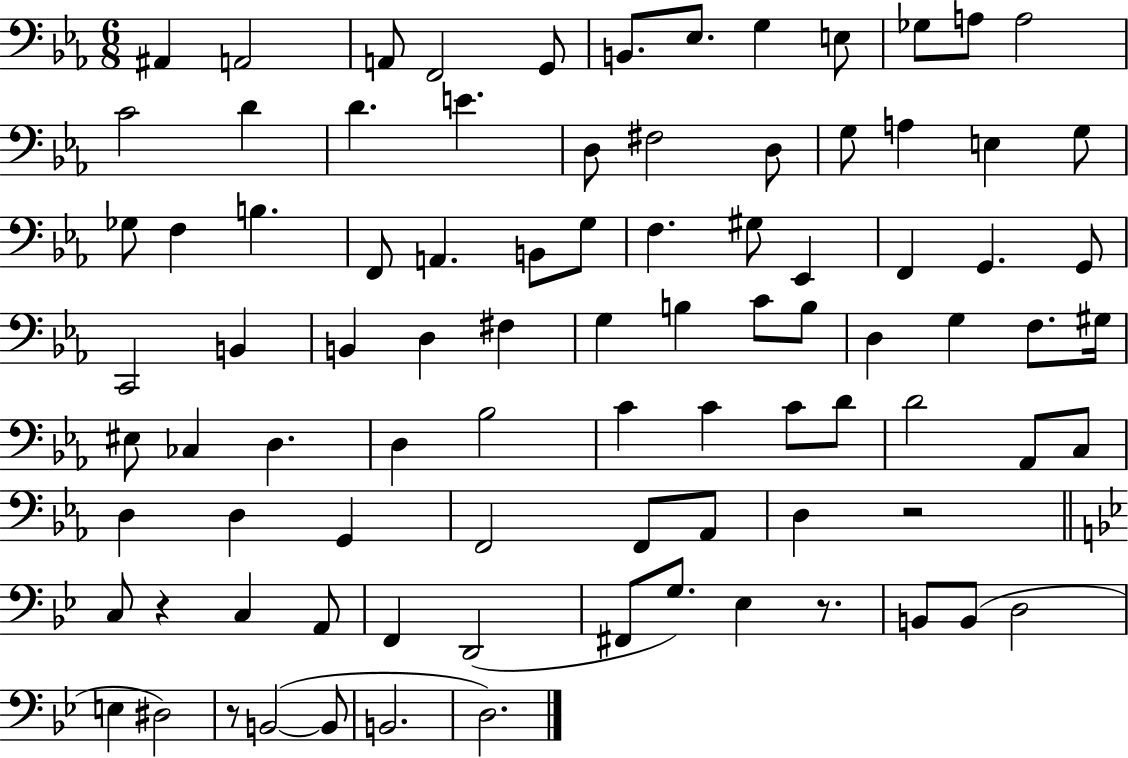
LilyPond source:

{
  \clef bass
  \numericTimeSignature
  \time 6/8
  \key ees \major
  ais,4 a,2 | a,8 f,2 g,8 | b,8. ees8. g4 e8 | ges8 a8 a2 | \break c'2 d'4 | d'4. e'4. | d8 fis2 d8 | g8 a4 e4 g8 | \break ges8 f4 b4. | f,8 a,4. b,8 g8 | f4. gis8 ees,4 | f,4 g,4. g,8 | \break c,2 b,4 | b,4 d4 fis4 | g4 b4 c'8 b8 | d4 g4 f8. gis16 | \break eis8 ces4 d4. | d4 bes2 | c'4 c'4 c'8 d'8 | d'2 aes,8 c8 | \break d4 d4 g,4 | f,2 f,8 aes,8 | d4 r2 | \bar "||" \break \key g \minor c8 r4 c4 a,8 | f,4 d,2( | fis,8 g8.) ees4 r8. | b,8 b,8( d2 | \break e4 dis2) | r8 b,2~( b,8 | b,2. | d2.) | \break \bar "|."
}